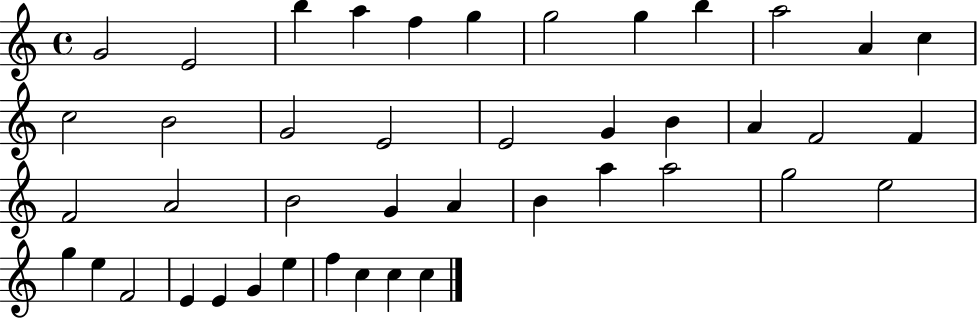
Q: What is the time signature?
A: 4/4